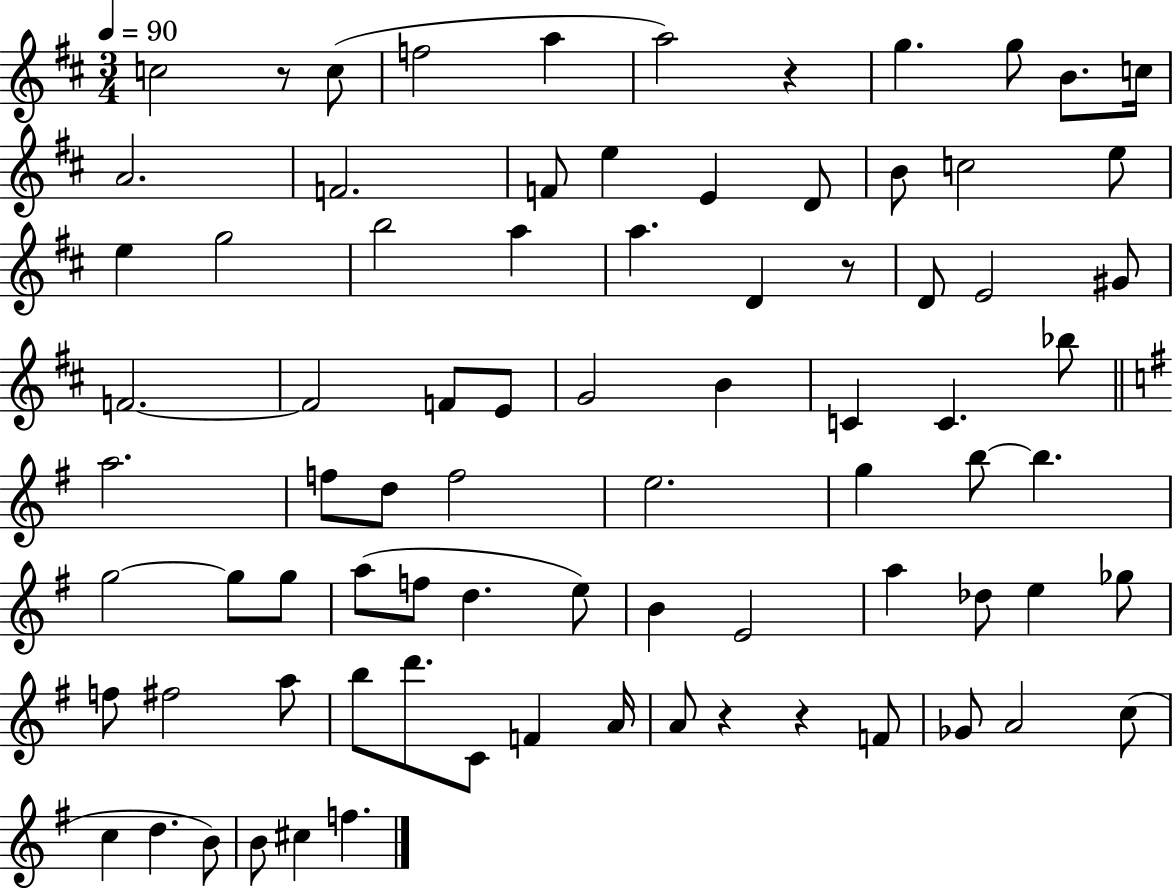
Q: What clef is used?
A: treble